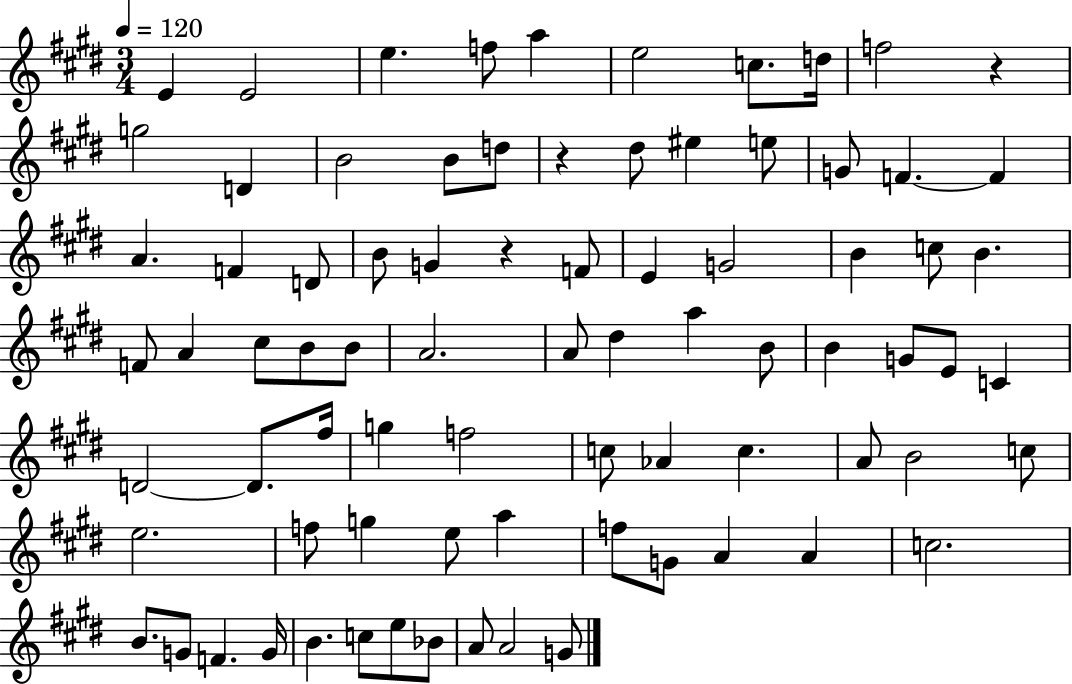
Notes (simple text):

E4/q E4/h E5/q. F5/e A5/q E5/h C5/e. D5/s F5/h R/q G5/h D4/q B4/h B4/e D5/e R/q D#5/e E#5/q E5/e G4/e F4/q. F4/q A4/q. F4/q D4/e B4/e G4/q R/q F4/e E4/q G4/h B4/q C5/e B4/q. F4/e A4/q C#5/e B4/e B4/e A4/h. A4/e D#5/q A5/q B4/e B4/q G4/e E4/e C4/q D4/h D4/e. F#5/s G5/q F5/h C5/e Ab4/q C5/q. A4/e B4/h C5/e E5/h. F5/e G5/q E5/e A5/q F5/e G4/e A4/q A4/q C5/h. B4/e. G4/e F4/q. G4/s B4/q. C5/e E5/e Bb4/e A4/e A4/h G4/e